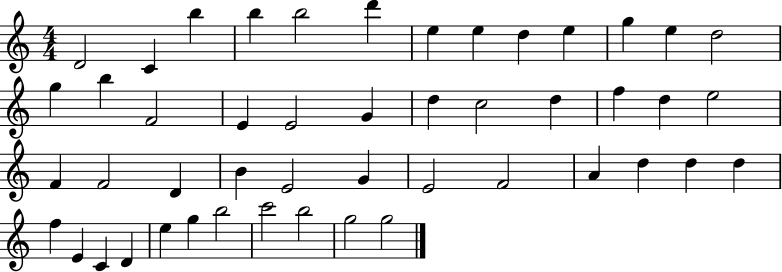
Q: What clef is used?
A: treble